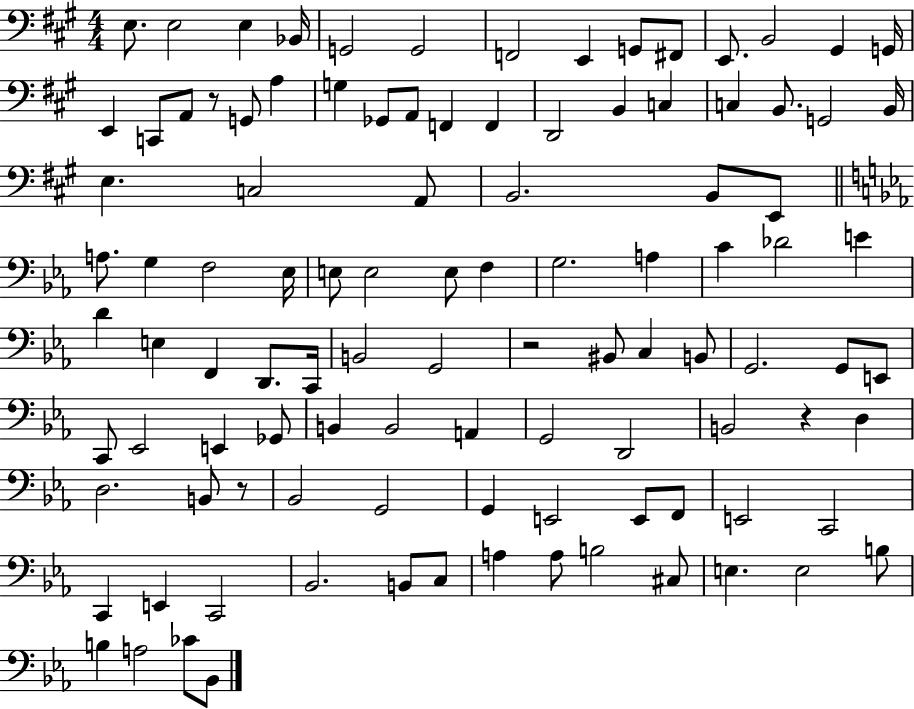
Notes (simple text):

E3/e. E3/h E3/q Bb2/s G2/h G2/h F2/h E2/q G2/e F#2/e E2/e. B2/h G#2/q G2/s E2/q C2/e A2/e R/e G2/e A3/q G3/q Gb2/e A2/e F2/q F2/q D2/h B2/q C3/q C3/q B2/e. G2/h B2/s E3/q. C3/h A2/e B2/h. B2/e E2/e A3/e. G3/q F3/h Eb3/s E3/e E3/h E3/e F3/q G3/h. A3/q C4/q Db4/h E4/q D4/q E3/q F2/q D2/e. C2/s B2/h G2/h R/h B#2/e C3/q B2/e G2/h. G2/e E2/e C2/e Eb2/h E2/q Gb2/e B2/q B2/h A2/q G2/h D2/h B2/h R/q D3/q D3/h. B2/e R/e Bb2/h G2/h G2/q E2/h E2/e F2/e E2/h C2/h C2/q E2/q C2/h Bb2/h. B2/e C3/e A3/q A3/e B3/h C#3/e E3/q. E3/h B3/e B3/q A3/h Cb4/e Bb2/e